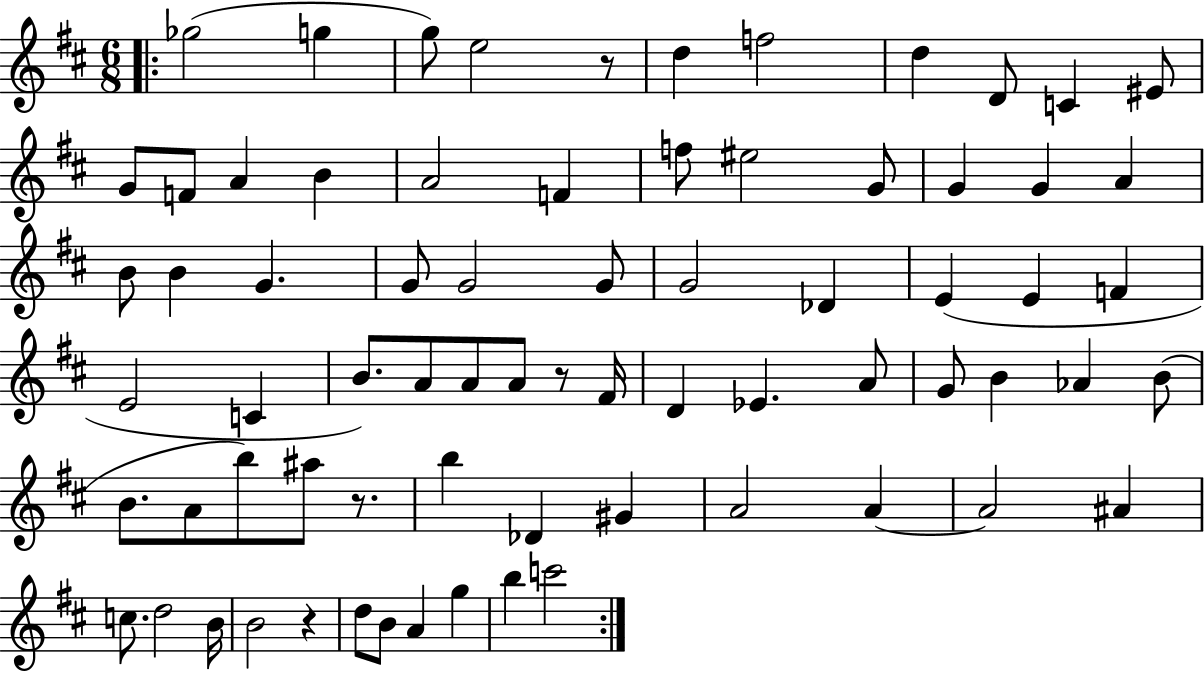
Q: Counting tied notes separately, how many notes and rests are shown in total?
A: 72